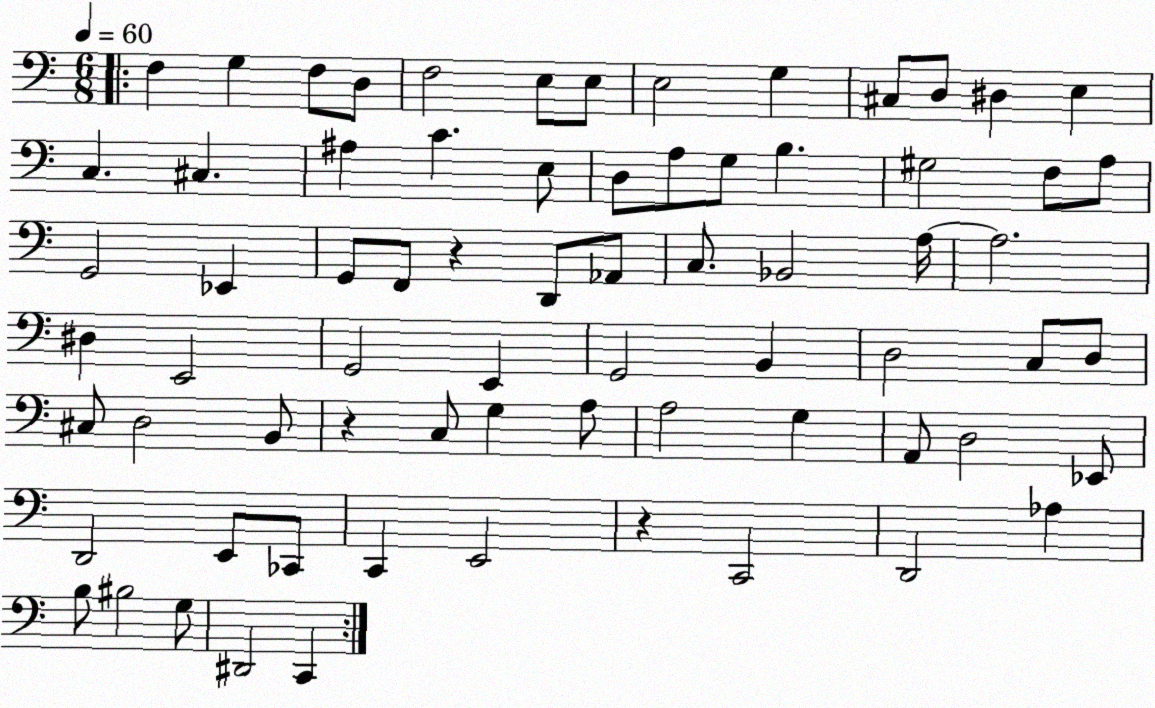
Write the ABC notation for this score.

X:1
T:
M:6/8
L:1/8
Q:1/4=60
K:C clef=bass
|: F,2 G,2 F, D, | F,4 E, E, | E,4 G,2 | ^C, D, ^D,2 E,2 |
C,3 ^C,3 | ^A,2 C3 E, | D, A, G, B,3 | ^G,4 F, A, |
G,,4 _E,,2 | G,, F,, z2 D,, _A,, | C,3/2 _B,,4 A,/2- | A,6 |
^D,2 E,,4 | G,,4 E,,2 | G,,4 B,,2 | D,4 C, D, |
^C, D,4 B,, | z2 C, G,2 A, | A,4 G,2 | A,, D,4 _E,, |
D,,4 E,, _C,, | C,,2 E,,4 | z2 C,,4 | D,,4 _A,2 |
B, ^B,4 G, | ^D,,4 C,,2 :|